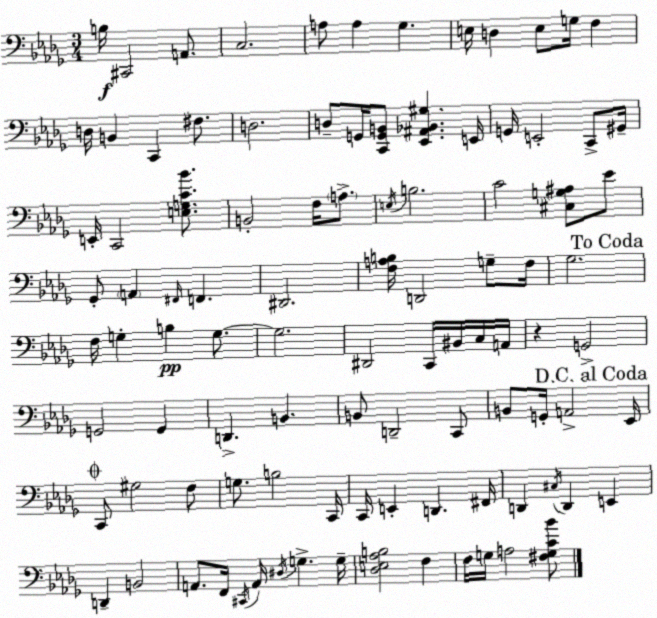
X:1
T:
M:3/4
L:1/8
K:Bbm clef=bass
!f!=B,/2 ^C,,4 =A,,3/2 | C,6 | =A, =A,2 G,3 | =E,/2 =D,2 =E, =G,/2 F,2 |
=D,/2 =B,,2 C,,2 ^F,3/2 | =D,6 | !tenuto!=D, =G,,/2 [C,,=G,,=B,,] [E,,^A,,_B,,^G,]3 =E,,/2 | =G,,/2 .=E,,4 !accent!C,, !tenuto!^G,,/2 |
.=E,,/2 C,,4 [=E,=G,CB]3/2 | .=B,,4 F,/2 !accent!=A,3/2 | {/=E,/2} =B,6 | C4 [^C,=G,^A,] E |
.G,, =A,,2 {^F,,/2} =F,,3 | ^D,,6 | [F,=A,=B,]/2 =D,,4 !tenuto!=G, F,/2 | G,6 "^To Coda"|
F,/2 .=G,2 !pp!=B,2 =G,3/2- | =G,6 | ^D,,4 C,,/2 ^B,,/2 C,/2 =A,,/2 | z2 !accent!=G,,4 |
=G,,4 =G,,2 | !accent!=D,,3 =B,,3 | =B,, !tenuto!=D,,4 C,, | =B,, .=G,,/2 !accent!=A,,4 E,,/2 "^D.C. al Coda"|
!coda!C,, ^G,4 F, | =G,3/2 =B,4 C,,/2 | C,,/2 .=E,,2 =D,,3 ^F,,/2 | =D,,2 {/^C,/2} =D,,2 =E,,2 |
!tenuto!=D,,2 =B,,4 | =A,,3/2 F,,/2 {/^C,,/2} =A,,/2 {/^D,/2} !accent!=G,3 !tenuto!=G,/2 | [D,=E,A,=B,]4 F,2 | F,/2 =G,/2 =A,4 [^F,=G,CB] |]